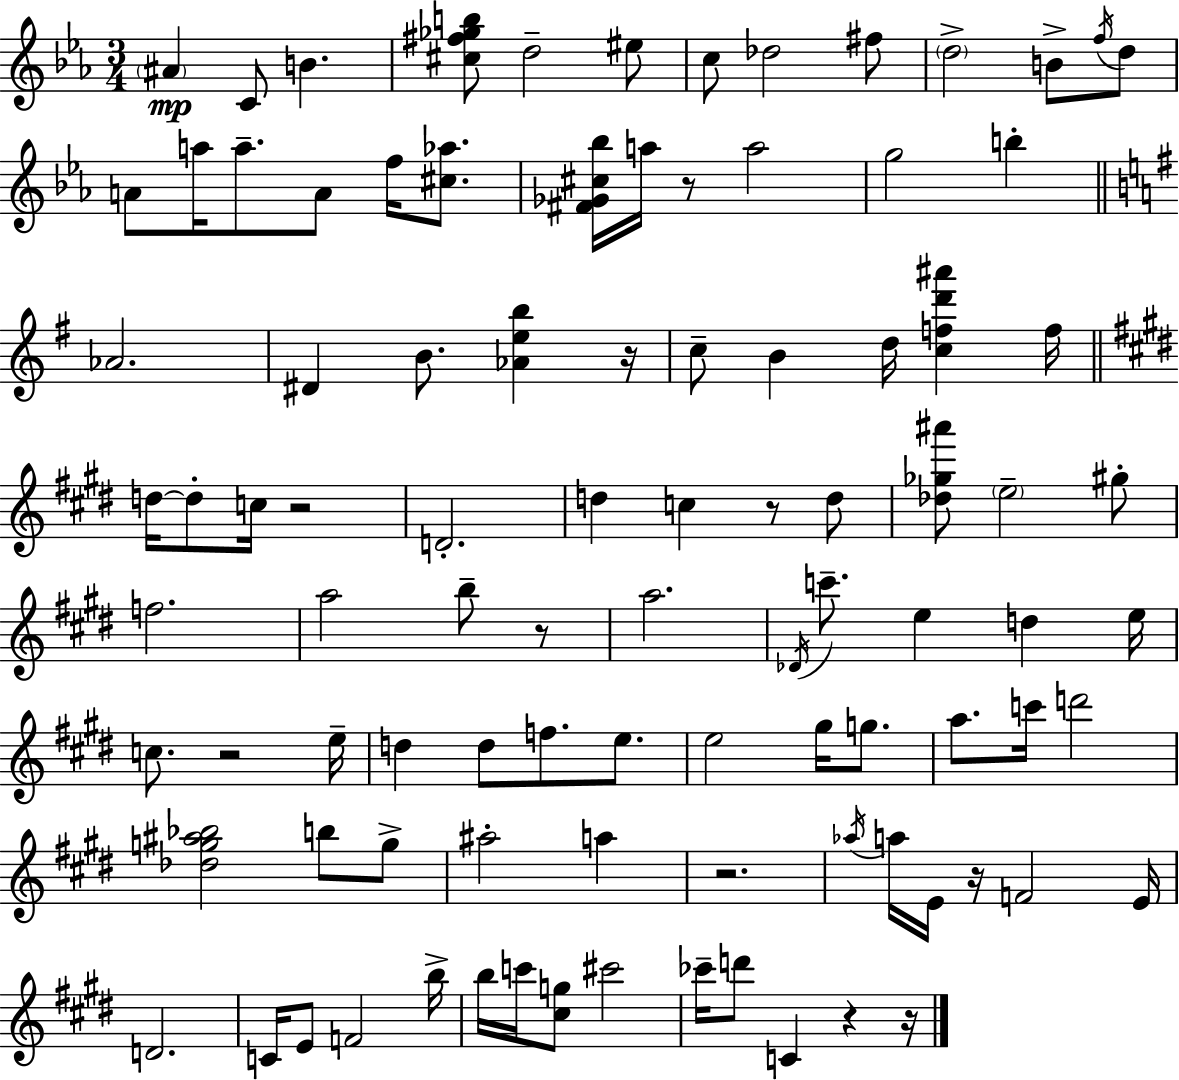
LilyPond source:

{
  \clef treble
  \numericTimeSignature
  \time 3/4
  \key ees \major
  \parenthesize ais'4\mp c'8 b'4. | <cis'' fis'' ges'' b''>8 d''2-- eis''8 | c''8 des''2 fis''8 | \parenthesize d''2-> b'8-> \acciaccatura { f''16 } d''8 | \break a'8 a''16 a''8.-- a'8 f''16 <cis'' aes''>8. | <fis' ges' cis'' bes''>16 a''16 r8 a''2 | g''2 b''4-. | \bar "||" \break \key g \major aes'2. | dis'4 b'8. <aes' e'' b''>4 r16 | c''8-- b'4 d''16 <c'' f'' d''' ais'''>4 f''16 | \bar "||" \break \key e \major d''16~ d''8-. c''16 r2 | d'2.-. | d''4 c''4 r8 d''8 | <des'' ges'' ais'''>8 \parenthesize e''2-- gis''8-. | \break f''2. | a''2 b''8-- r8 | a''2. | \acciaccatura { des'16 } c'''8.-- e''4 d''4 e''16 | \break c''8. r2 e''16-- | d''4 d''8 f''8. e''8. | e''2 gis''16 g''8. | a''8. c'''16 d'''2 | \break <des'' g'' ais'' bes''>2 b''8 g''8-> | ais''2-. a''4 | r2. | \acciaccatura { aes''16 } a''16 e'16 r16 f'2 e'16 | \break d'2. | c'16 e'8 f'2 b''16-> | b''16 c'''16 <cis'' g''>8 cis'''2 | ces'''16-- d'''8 c'4 r4 r16 | \break \bar "|."
}